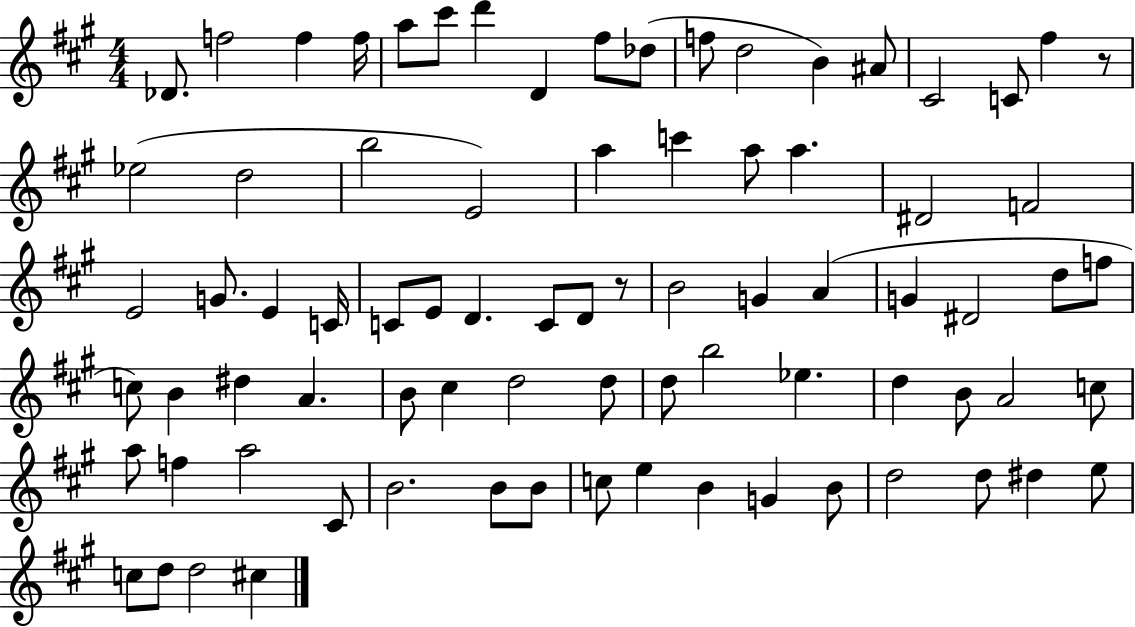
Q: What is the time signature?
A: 4/4